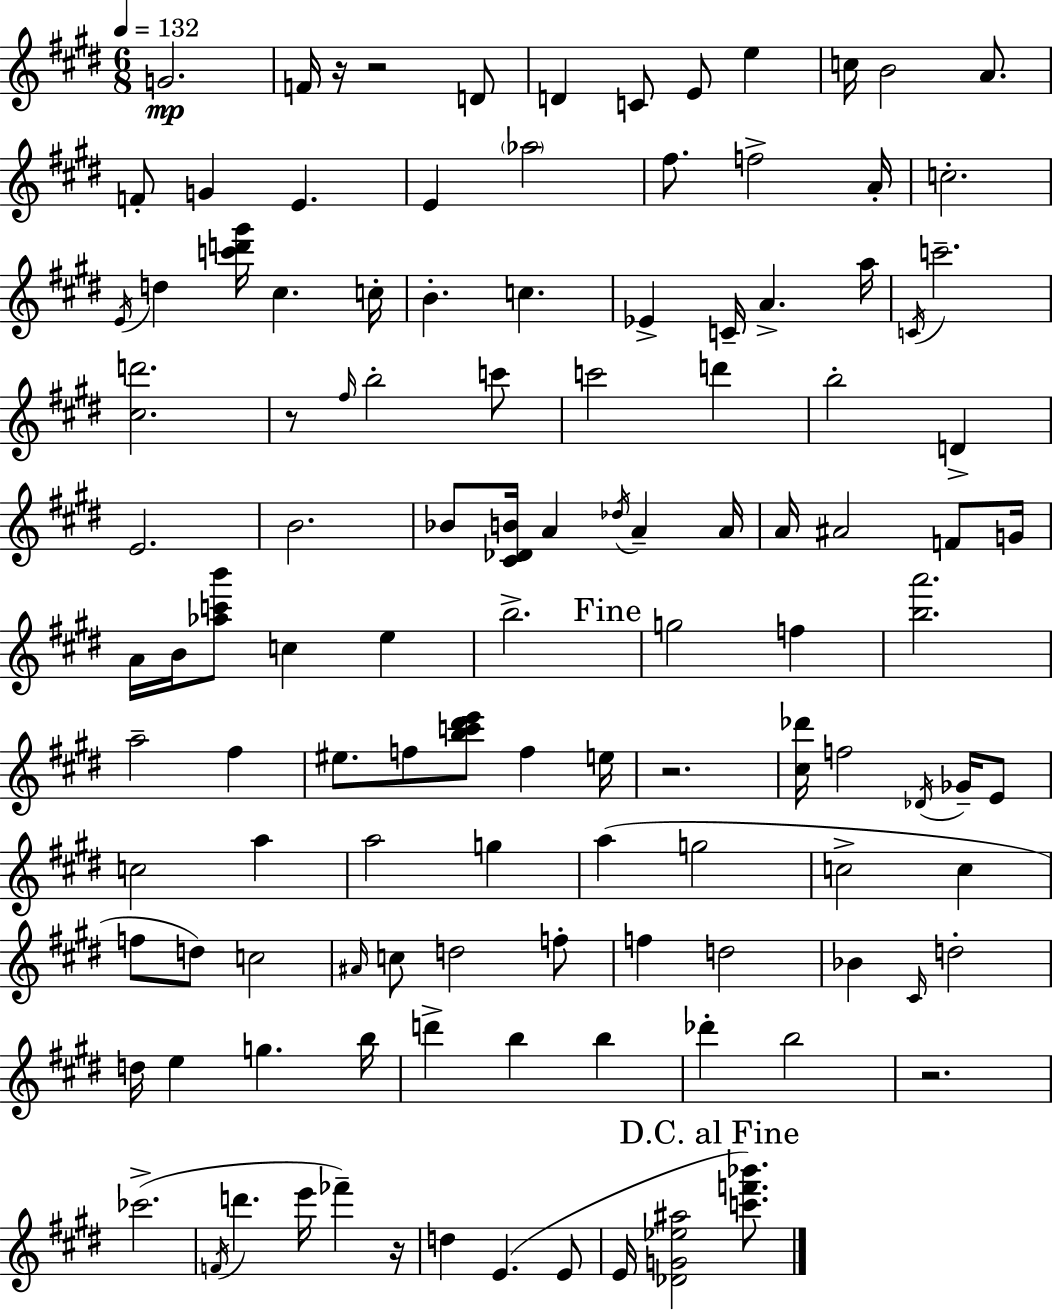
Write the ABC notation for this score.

X:1
T:
M:6/8
L:1/8
Q:1/4=132
K:E
!mp!=G6 | =F/2 z/2 z4 =D | =D2 =C E e2 | =c/2 B4 A3/2 |
.=F =G2 E3 | E2 _a4 | f3/2 !accent!=f4 .A/2 | .=c6 |
{/E/2} =d2 [=c'=d'g']/2 ^c3 .=c/2 | .B3 =c3 | !accent!_E2 !tenuto!=C/2 !accent!A3 a/2 | {/=C/2} !tenuto!=c'6 |
[c=d']6 | z {f/2} .b4 =c' | =c'4 =d'2 | .b4 !accent!=D2 |
E6 | B6 | _B [C_D=B]/2 A2 {/_d/2} !tenuto!A2 A/2 | A/2 ^A4 =F =G/2 |
A/2 B/2 [_a=c'b'] =c2 e2 | !accent!b6 "^Fine"| =g4 =f2 | [ba']6 |
!tenuto!a4 f2 | ^e3/2 =f [b=c'd'=e'] =f2 =e/2 | z6 | [c_d']/2 =f4 {/_D/2} !tenuto!_G/2 E |
=c4 a2 | a4 =g2 | (a2 =g4 | !accent!=c4 =c2 |
=f =d) =c4 | {^A/2} =c =d4 .=f | =f2 =d4 | _B2 {C/2} .=d4 |
=d/2 e2 =g3 b/2 | !accent!=d'2 b2 b2 | ._d'2 b4 | z6 |
(!accent!_c'6 | {/=F/2} =d'3 e'/2 !tenuto!_f'2) z/2 | =d2 (E3 E | E/2 [_D=G_e^a]4 [=c'=f'_b']3/2) "^D.C. al Fine"|]